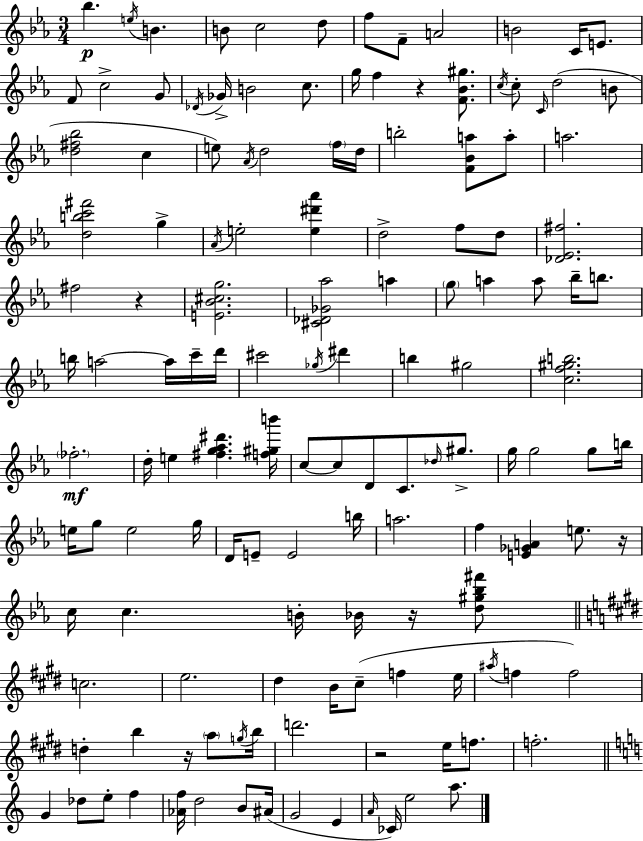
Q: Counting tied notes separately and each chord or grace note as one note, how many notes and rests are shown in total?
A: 138